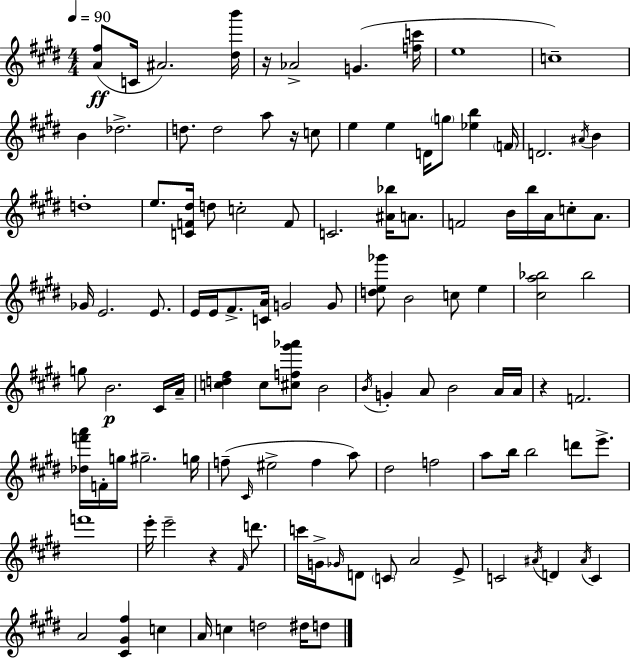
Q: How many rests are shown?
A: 4